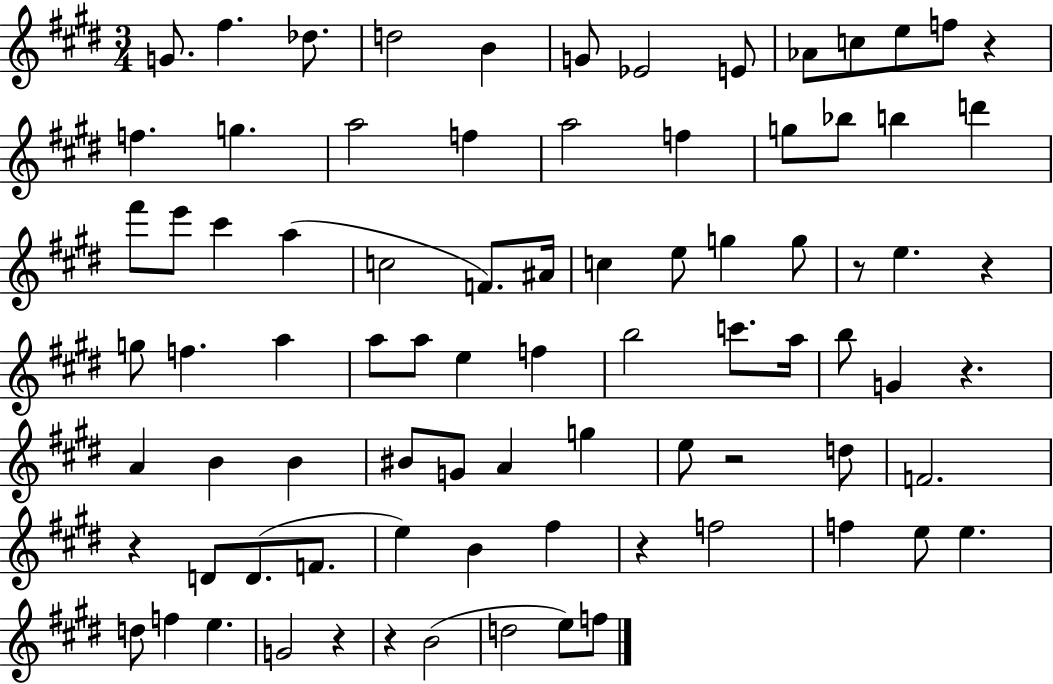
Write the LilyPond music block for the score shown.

{
  \clef treble
  \numericTimeSignature
  \time 3/4
  \key e \major
  g'8. fis''4. des''8. | d''2 b'4 | g'8 ees'2 e'8 | aes'8 c''8 e''8 f''8 r4 | \break f''4. g''4. | a''2 f''4 | a''2 f''4 | g''8 bes''8 b''4 d'''4 | \break fis'''8 e'''8 cis'''4 a''4( | c''2 f'8.) ais'16 | c''4 e''8 g''4 g''8 | r8 e''4. r4 | \break g''8 f''4. a''4 | a''8 a''8 e''4 f''4 | b''2 c'''8. a''16 | b''8 g'4 r4. | \break a'4 b'4 b'4 | bis'8 g'8 a'4 g''4 | e''8 r2 d''8 | f'2. | \break r4 d'8 d'8.( f'8. | e''4) b'4 fis''4 | r4 f''2 | f''4 e''8 e''4. | \break d''8 f''4 e''4. | g'2 r4 | r4 b'2( | d''2 e''8) f''8 | \break \bar "|."
}